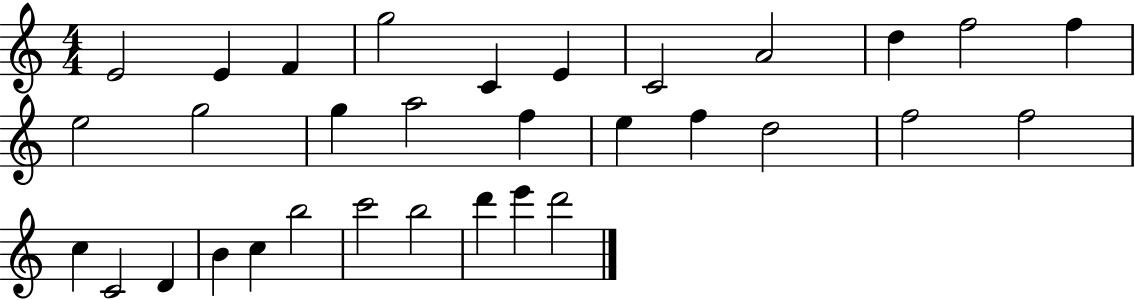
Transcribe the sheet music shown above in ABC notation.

X:1
T:
M:4/4
L:1/8
K:C
E4 E2 F2 | g4 C2 E2 | C4 A4 | d2 f4 f2 |
e4 g4 | g2 a4 f2 | e2 f2 d4 | f4 f4 |
c2 C4 D2 | B2 c2 b4 | c'4 b4 | d'2 e'2 d'4 |]